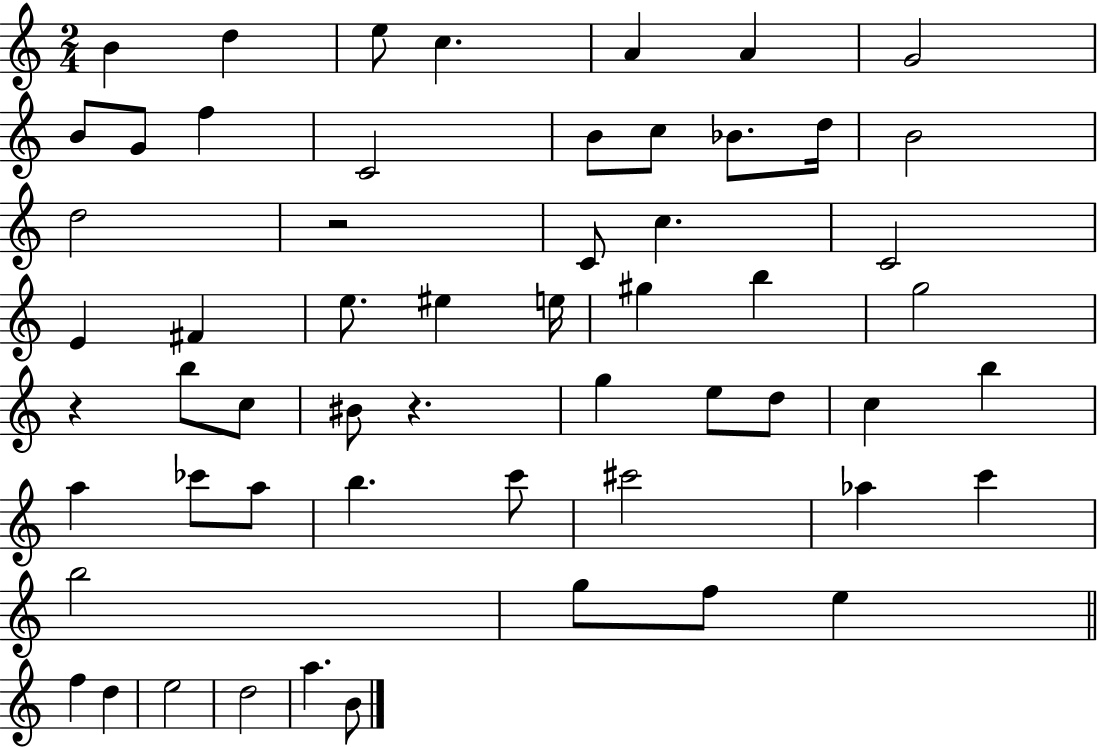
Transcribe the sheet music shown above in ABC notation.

X:1
T:
M:2/4
L:1/8
K:C
B2 d2 | e c3 | A2 A2 | G4 |
B G f2 | C4 | B c _B3/2 d/2 | B4 |
d4 | z4 | C c3 | C4 |
E2 ^F2 | e3/2 ^e2 =e/2 | ^g2 b2 | g4 |
z2 b c | ^B z3 | g2 e d | c2 b2 |
a2 _c' a | b3 c' | ^c'4 | _a2 c'2 |
b4 | g f e2 ||
K:C
f2 d2 | e4 | d4 | a3 B |]